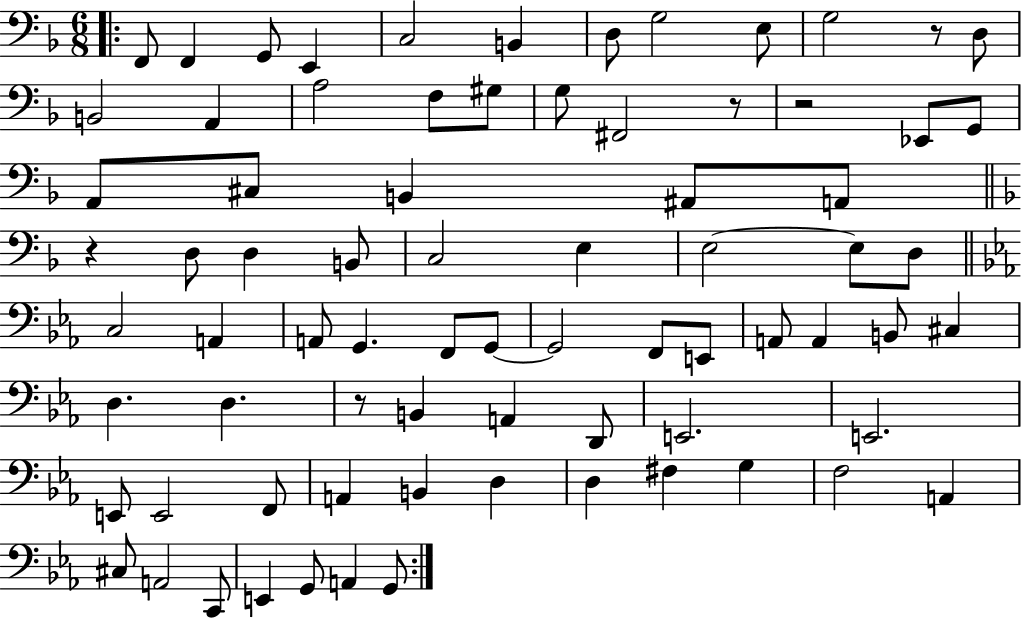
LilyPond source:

{
  \clef bass
  \numericTimeSignature
  \time 6/8
  \key f \major
  \repeat volta 2 { \bar ".|:" f,8 f,4 g,8 e,4 | c2 b,4 | d8 g2 e8 | g2 r8 d8 | \break b,2 a,4 | a2 f8 gis8 | g8 fis,2 r8 | r2 ees,8 g,8 | \break a,8 cis8 b,4 ais,8 a,8 | \bar "||" \break \key d \minor r4 d8 d4 b,8 | c2 e4 | e2~ e8 d8 | \bar "||" \break \key ees \major c2 a,4 | a,8 g,4. f,8 g,8~ | g,2 f,8 e,8 | a,8 a,4 b,8 cis4 | \break d4. d4. | r8 b,4 a,4 d,8 | e,2. | e,2. | \break e,8 e,2 f,8 | a,4 b,4 d4 | d4 fis4 g4 | f2 a,4 | \break cis8 a,2 c,8 | e,4 g,8 a,4 g,8 | }
}